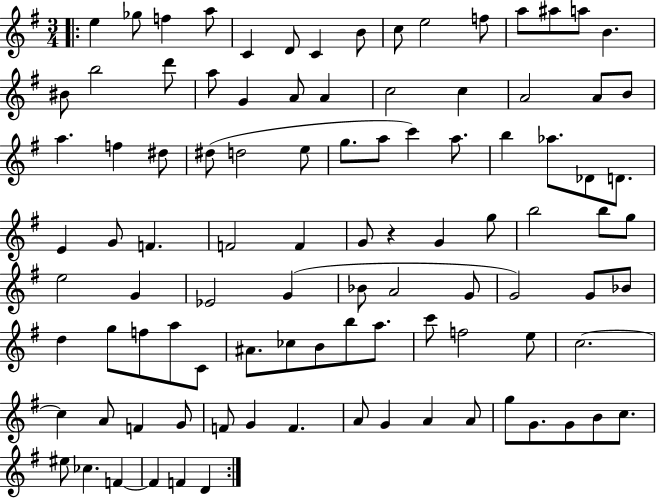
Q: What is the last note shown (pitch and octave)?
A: D4